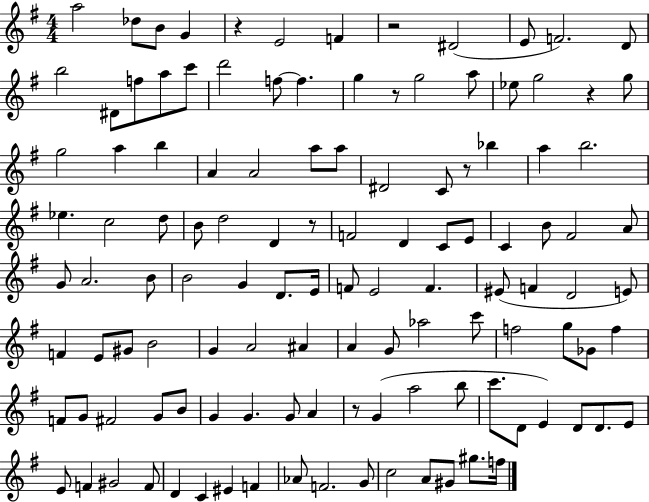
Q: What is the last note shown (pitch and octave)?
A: F5